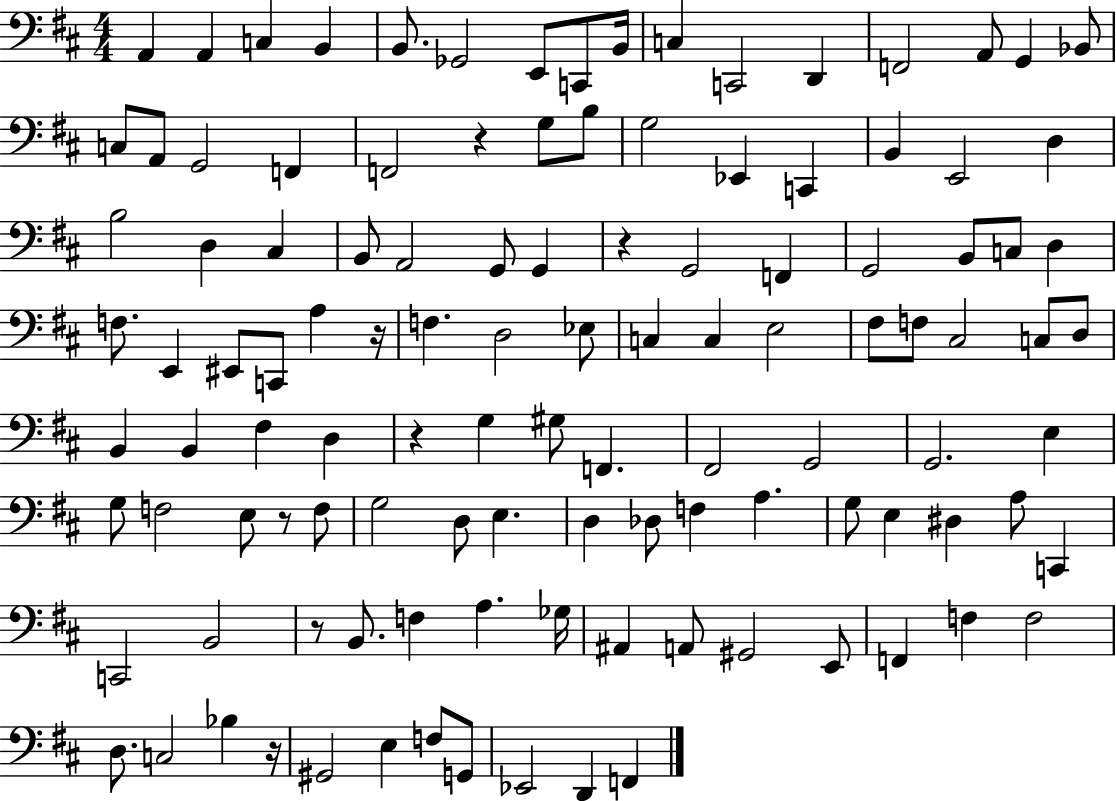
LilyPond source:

{
  \clef bass
  \numericTimeSignature
  \time 4/4
  \key d \major
  a,4 a,4 c4 b,4 | b,8. ges,2 e,8 c,8 b,16 | c4 c,2 d,4 | f,2 a,8 g,4 bes,8 | \break c8 a,8 g,2 f,4 | f,2 r4 g8 b8 | g2 ees,4 c,4 | b,4 e,2 d4 | \break b2 d4 cis4 | b,8 a,2 g,8 g,4 | r4 g,2 f,4 | g,2 b,8 c8 d4 | \break f8. e,4 eis,8 c,8 a4 r16 | f4. d2 ees8 | c4 c4 e2 | fis8 f8 cis2 c8 d8 | \break b,4 b,4 fis4 d4 | r4 g4 gis8 f,4. | fis,2 g,2 | g,2. e4 | \break g8 f2 e8 r8 f8 | g2 d8 e4. | d4 des8 f4 a4. | g8 e4 dis4 a8 c,4 | \break c,2 b,2 | r8 b,8. f4 a4. ges16 | ais,4 a,8 gis,2 e,8 | f,4 f4 f2 | \break d8. c2 bes4 r16 | gis,2 e4 f8 g,8 | ees,2 d,4 f,4 | \bar "|."
}